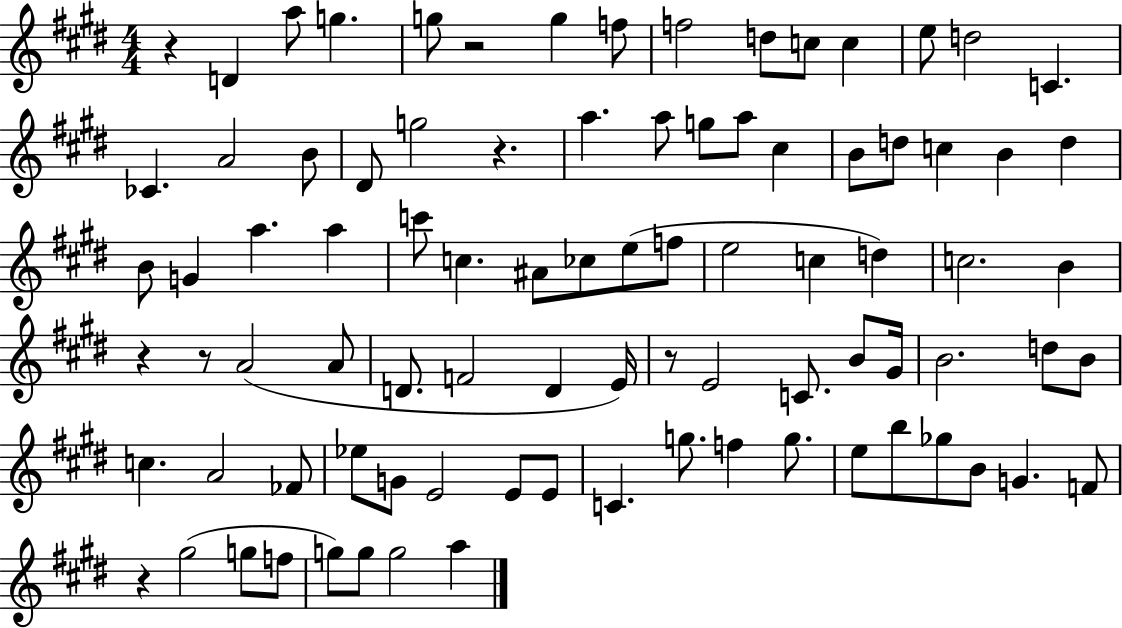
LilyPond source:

{
  \clef treble
  \numericTimeSignature
  \time 4/4
  \key e \major
  r4 d'4 a''8 g''4. | g''8 r2 g''4 f''8 | f''2 d''8 c''8 c''4 | e''8 d''2 c'4. | \break ces'4. a'2 b'8 | dis'8 g''2 r4. | a''4. a''8 g''8 a''8 cis''4 | b'8 d''8 c''4 b'4 d''4 | \break b'8 g'4 a''4. a''4 | c'''8 c''4. ais'8 ces''8 e''8( f''8 | e''2 c''4 d''4) | c''2. b'4 | \break r4 r8 a'2( a'8 | d'8. f'2 d'4 e'16) | r8 e'2 c'8. b'8 gis'16 | b'2. d''8 b'8 | \break c''4. a'2 fes'8 | ees''8 g'8 e'2 e'8 e'8 | c'4. g''8. f''4 g''8. | e''8 b''8 ges''8 b'8 g'4. f'8 | \break r4 gis''2( g''8 f''8 | g''8) g''8 g''2 a''4 | \bar "|."
}